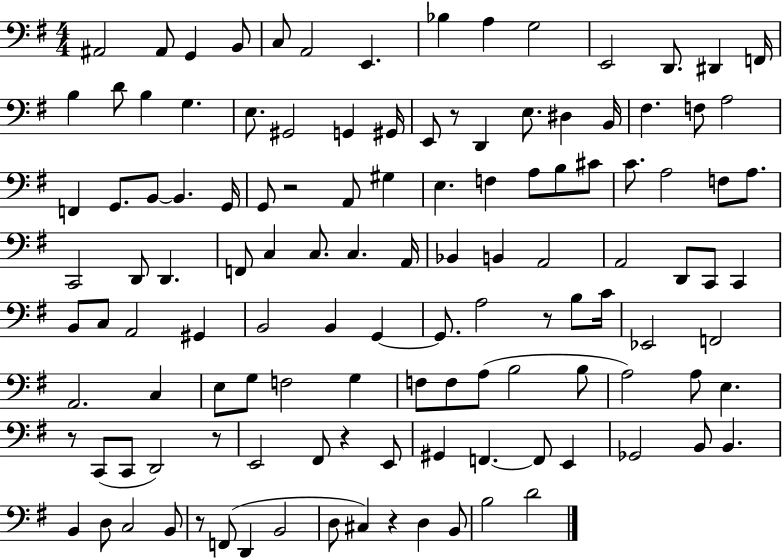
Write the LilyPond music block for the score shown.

{
  \clef bass
  \numericTimeSignature
  \time 4/4
  \key g \major
  ais,2 ais,8 g,4 b,8 | c8 a,2 e,4. | bes4 a4 g2 | e,2 d,8. dis,4 f,16 | \break b4 d'8 b4 g4. | e8. gis,2 g,4 gis,16 | e,8 r8 d,4 e8. dis4 b,16 | fis4. f8 a2 | \break f,4 g,8. b,8~ b,4. g,16 | g,8 r2 a,8 gis4 | e4. f4 a8 b8 cis'8 | c'8. a2 f8 a8. | \break c,2 d,8 d,4. | f,8 c4 c8. c4. a,16 | bes,4 b,4 a,2 | a,2 d,8 c,8 c,4 | \break b,8 c8 a,2 gis,4 | b,2 b,4 g,4~ | g,8. a2 r8 b8 c'16 | ees,2 f,2 | \break a,2. c4 | e8 g8 f2 g4 | f8 f8 a8( b2 b8 | a2) a8 e4. | \break r8 c,8( c,8 d,2) r8 | e,2 fis,8 r4 e,8 | gis,4 f,4.~ f,8 e,4 | ges,2 b,8 b,4. | \break b,4 d8 c2 b,8 | r8 f,8( d,4 b,2 | d8 cis4) r4 d4 b,8 | b2 d'2 | \break \bar "|."
}